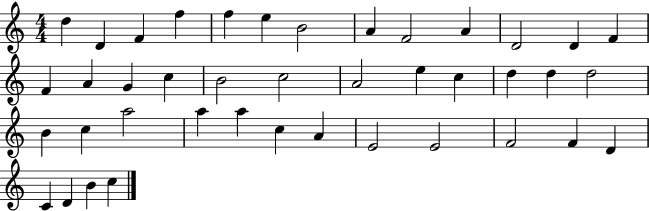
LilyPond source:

{
  \clef treble
  \numericTimeSignature
  \time 4/4
  \key c \major
  d''4 d'4 f'4 f''4 | f''4 e''4 b'2 | a'4 f'2 a'4 | d'2 d'4 f'4 | \break f'4 a'4 g'4 c''4 | b'2 c''2 | a'2 e''4 c''4 | d''4 d''4 d''2 | \break b'4 c''4 a''2 | a''4 a''4 c''4 a'4 | e'2 e'2 | f'2 f'4 d'4 | \break c'4 d'4 b'4 c''4 | \bar "|."
}